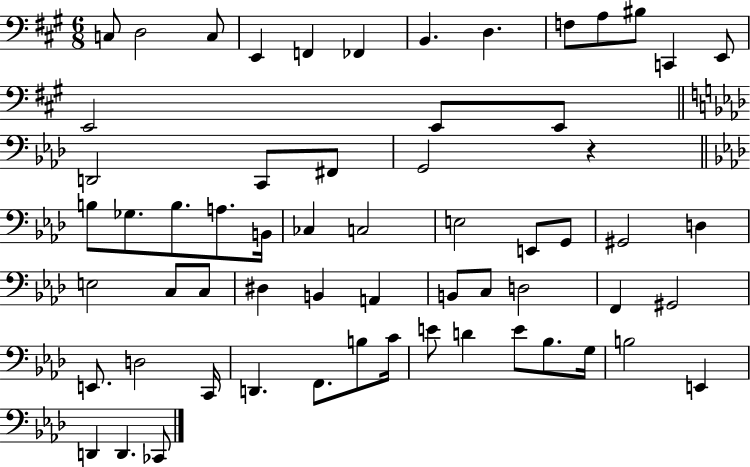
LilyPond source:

{
  \clef bass
  \numericTimeSignature
  \time 6/8
  \key a \major
  c8 d2 c8 | e,4 f,4 fes,4 | b,4. d4. | f8 a8 bis8 c,4 e,8 | \break e,2 e,8 e,8 | \bar "||" \break \key aes \major d,2 c,8 fis,8 | g,2 r4 | \bar "||" \break \key aes \major b8 ges8. b8. a8. b,16 | ces4 c2 | e2 e,8 g,8 | gis,2 d4 | \break e2 c8 c8 | dis4 b,4 a,4 | b,8 c8 d2 | f,4 gis,2 | \break e,8. d2 c,16 | d,4. f,8. b8 c'16 | e'8 d'4 e'8 bes8. g16 | b2 e,4 | \break d,4 d,4. ces,8 | \bar "|."
}